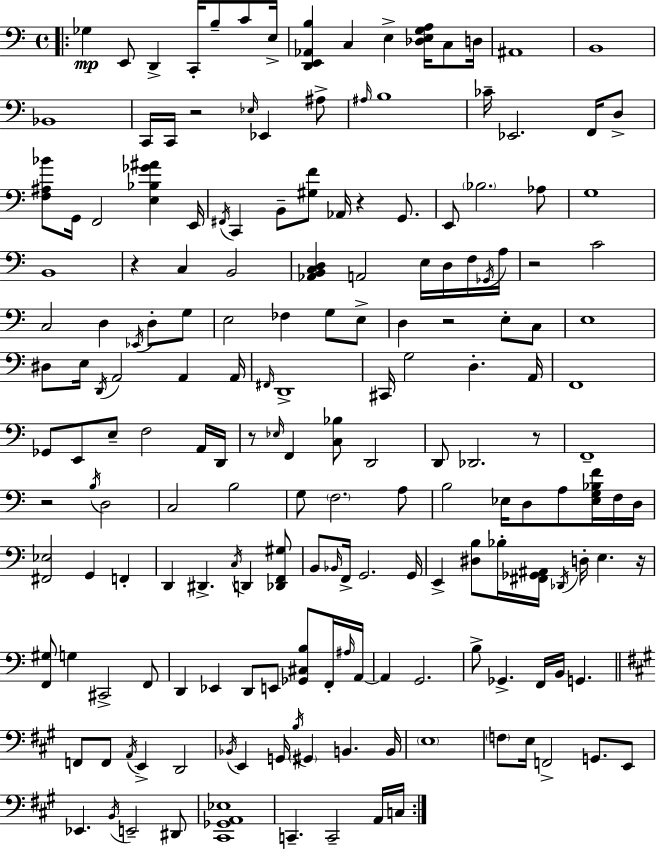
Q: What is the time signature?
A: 4/4